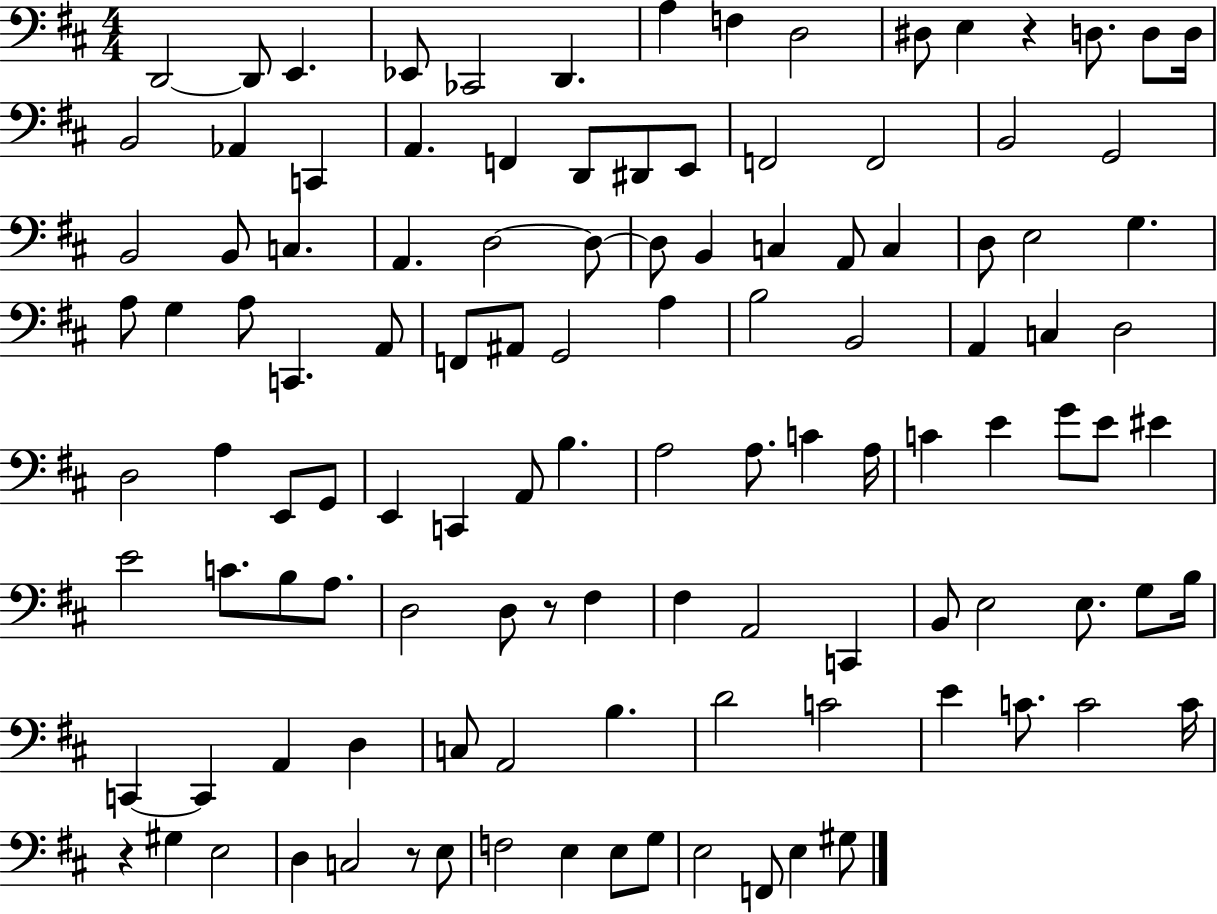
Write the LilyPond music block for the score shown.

{
  \clef bass
  \numericTimeSignature
  \time 4/4
  \key d \major
  d,2~ d,8 e,4. | ees,8 ces,2 d,4. | a4 f4 d2 | dis8 e4 r4 d8. d8 d16 | \break b,2 aes,4 c,4 | a,4. f,4 d,8 dis,8 e,8 | f,2 f,2 | b,2 g,2 | \break b,2 b,8 c4. | a,4. d2~ d8~ | d8 b,4 c4 a,8 c4 | d8 e2 g4. | \break a8 g4 a8 c,4. a,8 | f,8 ais,8 g,2 a4 | b2 b,2 | a,4 c4 d2 | \break d2 a4 e,8 g,8 | e,4 c,4 a,8 b4. | a2 a8. c'4 a16 | c'4 e'4 g'8 e'8 eis'4 | \break e'2 c'8. b8 a8. | d2 d8 r8 fis4 | fis4 a,2 c,4 | b,8 e2 e8. g8 b16 | \break c,4~ c,4 a,4 d4 | c8 a,2 b4. | d'2 c'2 | e'4 c'8. c'2 c'16 | \break r4 gis4 e2 | d4 c2 r8 e8 | f2 e4 e8 g8 | e2 f,8 e4 gis8 | \break \bar "|."
}